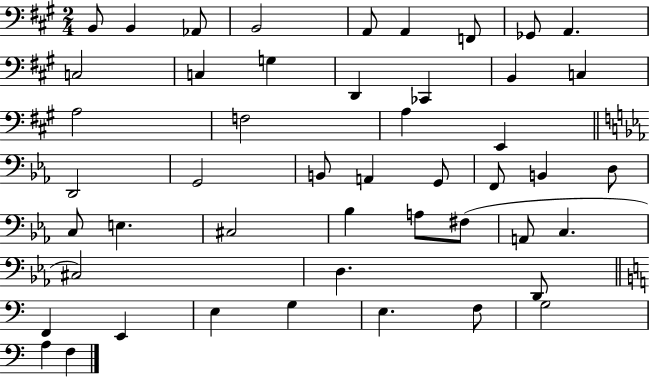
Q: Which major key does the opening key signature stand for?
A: A major